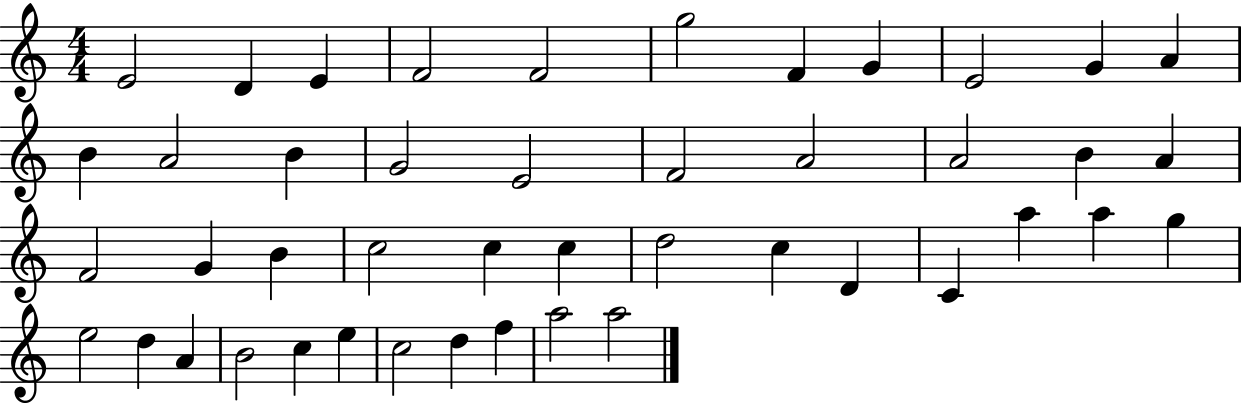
X:1
T:
M:4/4
L:1/8
K:C
E4 D2 E2 | F4 F4 | g4 F2 G2 | E4 G2 A2 |
B2 A4 B2 | G4 E4 | F4 A4 | A4 B2 A2 |
F4 G2 B2 | c4 c2 c2 | d4 c2 D2 | C2 a2 a2 g2 |
e4 d2 A2 | B4 c2 e2 | c4 d2 f2 | a4 a4 |]